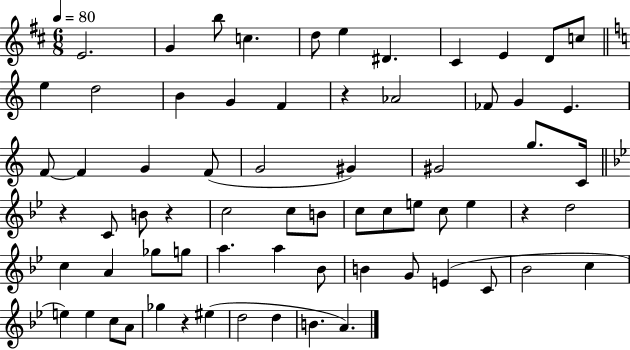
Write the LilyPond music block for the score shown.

{
  \clef treble
  \numericTimeSignature
  \time 6/8
  \key d \major
  \tempo 4 = 80
  e'2. | g'4 b''8 c''4. | d''8 e''4 dis'4. | cis'4 e'4 d'8 c''8 | \break \bar "||" \break \key c \major e''4 d''2 | b'4 g'4 f'4 | r4 aes'2 | fes'8 g'4 e'4. | \break f'8~ f'4 g'4 f'8( | g'2 gis'4) | gis'2 g''8. c'16 | \bar "||" \break \key bes \major r4 c'8 b'8 r4 | c''2 c''8 b'8 | c''8 c''8 e''8 c''8 e''4 | r4 d''2 | \break c''4 a'4 ges''8 g''8 | a''4. a''4 bes'8 | b'4 g'8 e'4( c'8 | bes'2 c''4 | \break e''4) e''4 c''8 a'8 | ges''4 r4 eis''4( | d''2 d''4 | b'4. a'4.) | \break \bar "|."
}